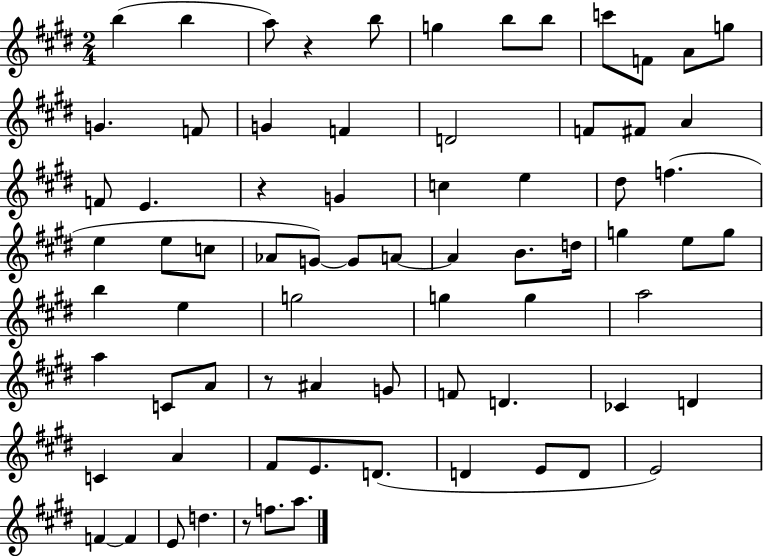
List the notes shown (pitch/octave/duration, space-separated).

B5/q B5/q A5/e R/q B5/e G5/q B5/e B5/e C6/e F4/e A4/e G5/e G4/q. F4/e G4/q F4/q D4/h F4/e F#4/e A4/q F4/e E4/q. R/q G4/q C5/q E5/q D#5/e F5/q. E5/q E5/e C5/e Ab4/e G4/e G4/e A4/e A4/q B4/e. D5/s G5/q E5/e G5/e B5/q E5/q G5/h G5/q G5/q A5/h A5/q C4/e A4/e R/e A#4/q G4/e F4/e D4/q. Cb4/q D4/q C4/q A4/q F#4/e E4/e. D4/e. D4/q E4/e D4/e E4/h F4/q F4/q E4/e D5/q. R/e F5/e. A5/e.